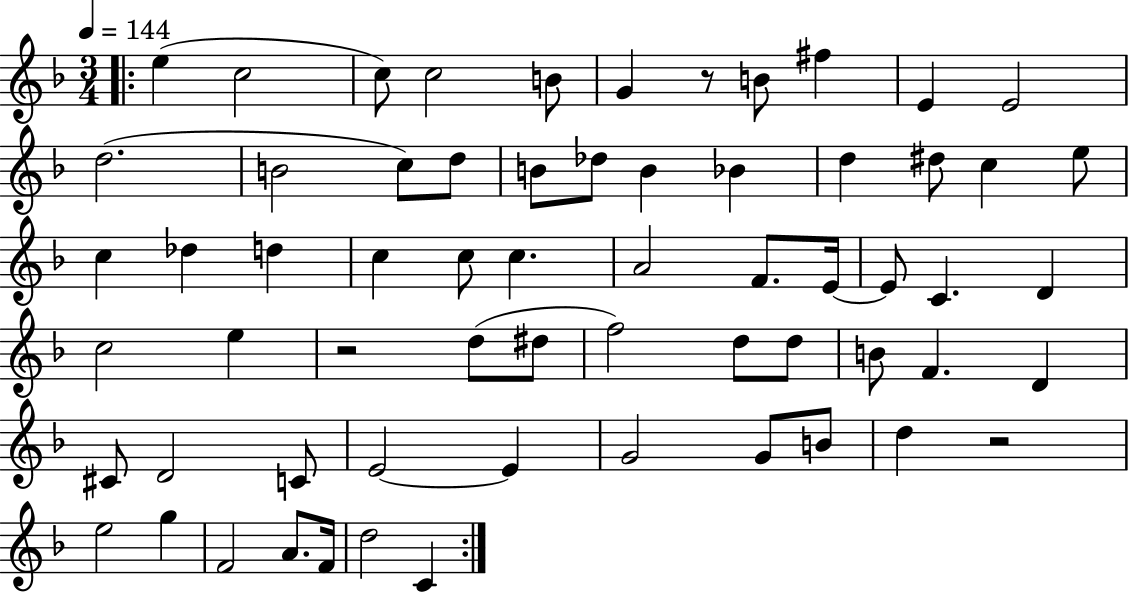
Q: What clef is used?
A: treble